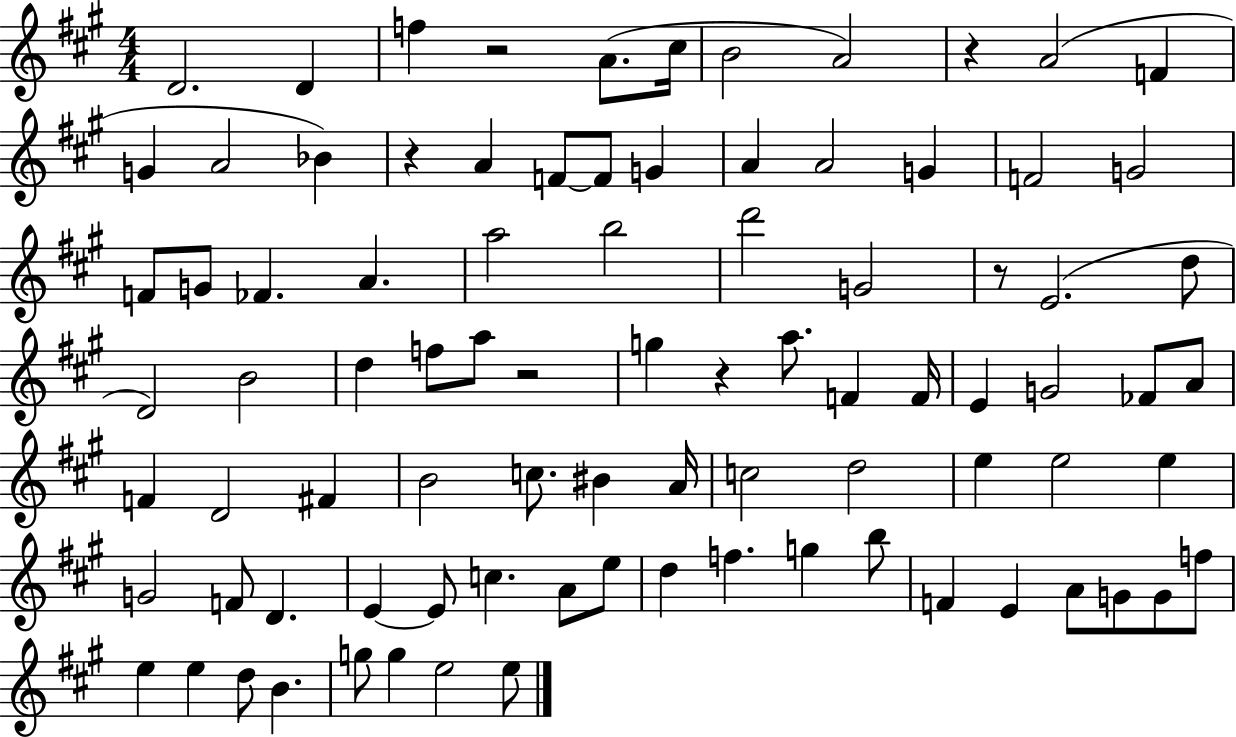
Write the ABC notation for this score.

X:1
T:
M:4/4
L:1/8
K:A
D6 D2 | =f2 z4 (A3/2 c/2 | B4 A4) | z2 (A4 =F2 |
=G2 A4 _B2) | z2 A2 =F- =F =G2 | A2 A4 =G2 | =F4 =G4 |
=F =G _F3 A3 | a4 b4 | d'4 =G4 | z (E6 d |
D4) B4 | d2 =f a z4 | =g2 z2 a3/2 =F2 =F/2 | E2 =G4 _F A |
=F2 D4 ^F2 | B4 =c3/2 ^B2 A/2 | =c4 d4 | e2 e4 e2 |
=G4 =F D3 | E2- E =c3 A e | d2 =f3 =g2 b | =F2 E2 A =G =G =f |
e2 e2 d B3 | =g =g2 e4 e |]